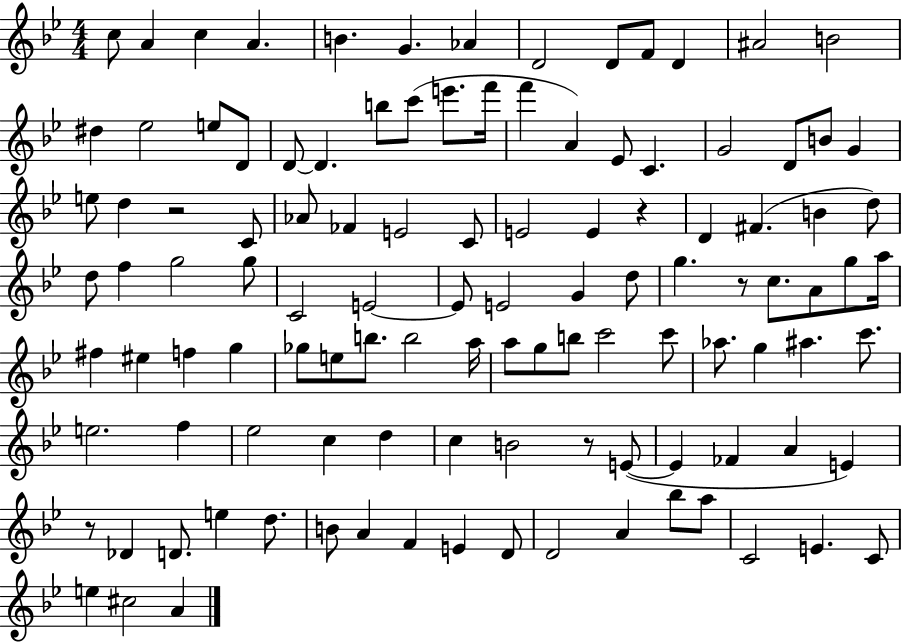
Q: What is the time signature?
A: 4/4